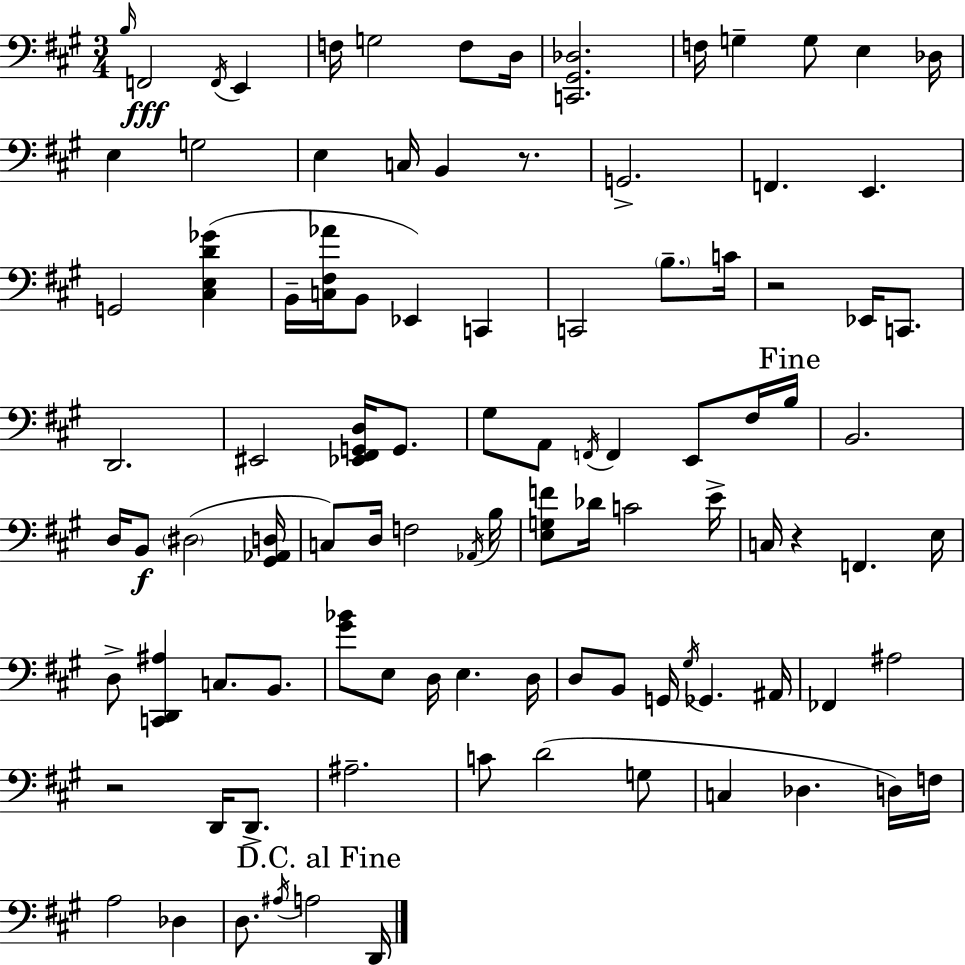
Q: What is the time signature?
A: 3/4